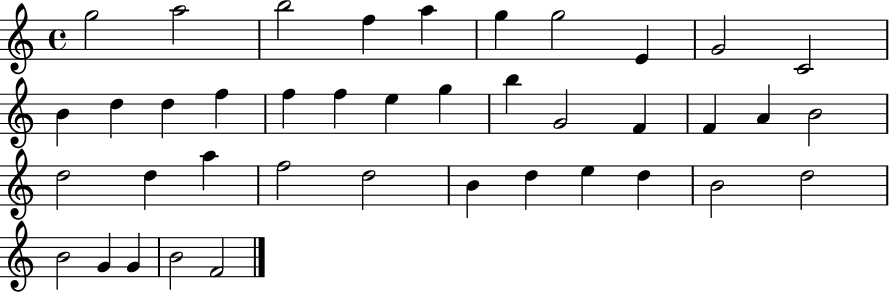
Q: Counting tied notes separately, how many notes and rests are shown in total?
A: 40